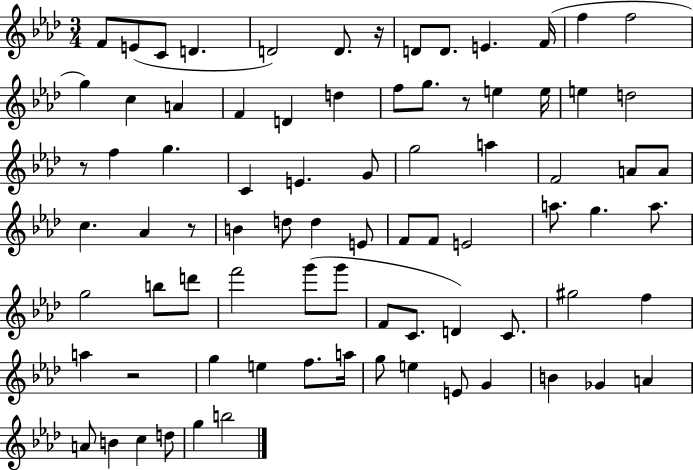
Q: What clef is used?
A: treble